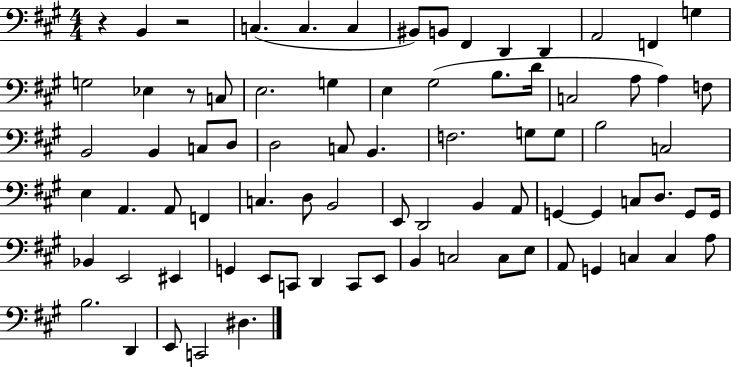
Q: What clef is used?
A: bass